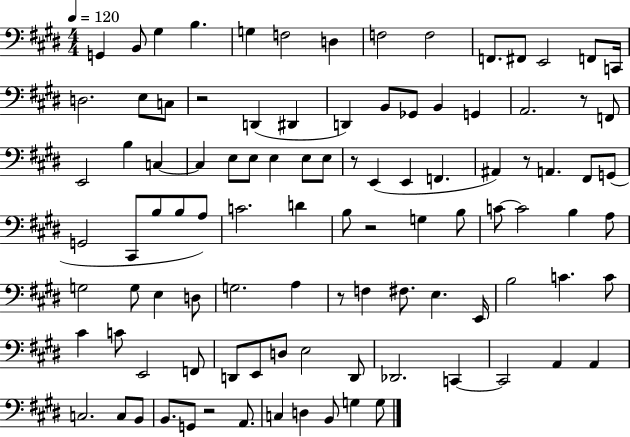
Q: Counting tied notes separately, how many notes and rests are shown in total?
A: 101